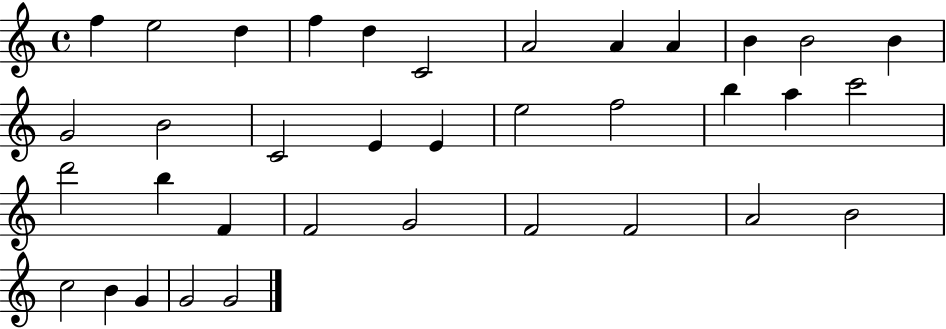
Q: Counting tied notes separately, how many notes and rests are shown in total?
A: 36